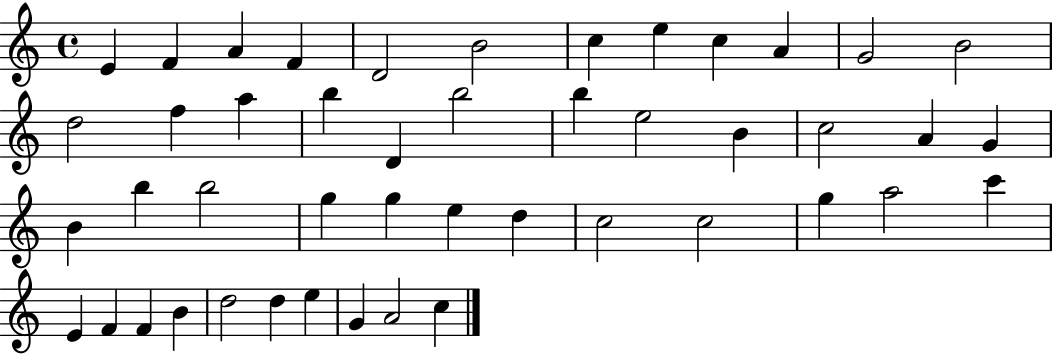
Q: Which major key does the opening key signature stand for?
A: C major